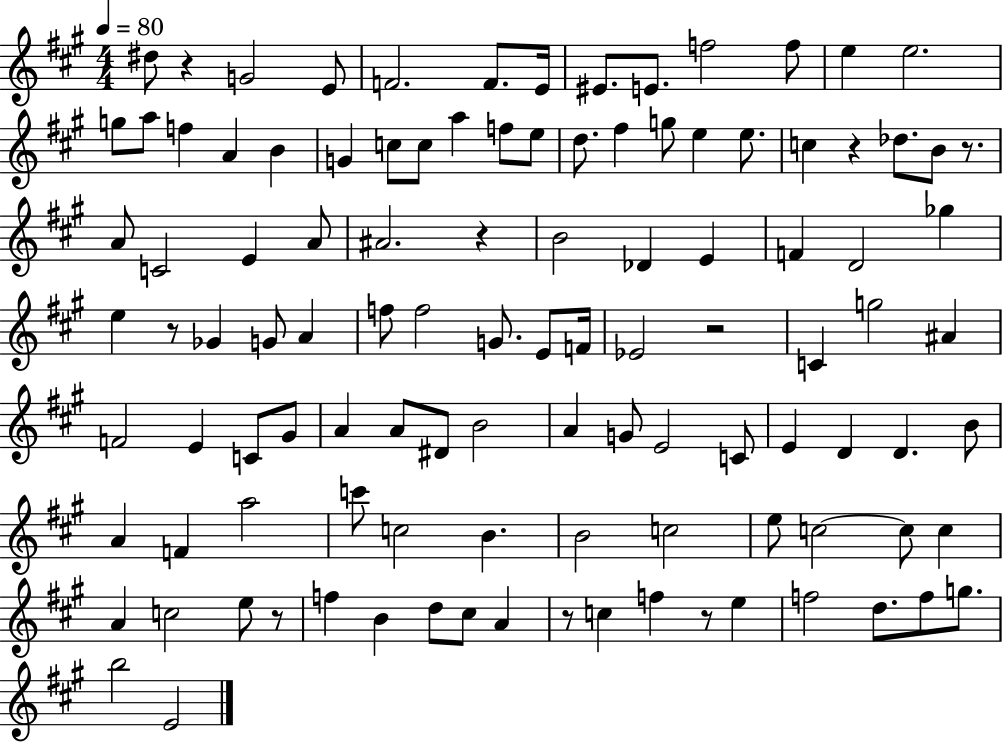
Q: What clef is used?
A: treble